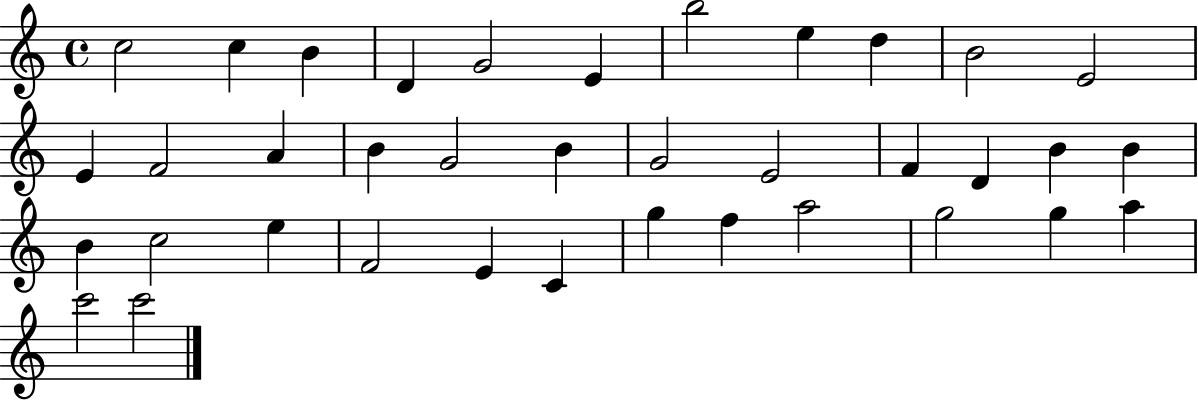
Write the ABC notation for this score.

X:1
T:
M:C
L:1/8
K:C
c4 c2 B2 | D2 G4 E2 | b4 e2 d2 | B4 E4 |
E2 F4 A2 | B2 G4 B2 | G4 E4 | F2 D2 B2 B2 |
B2 c4 e2 | F4 E2 C2 | g2 f2 a4 | g4 g2 a2 |
c'4 c'4 |]